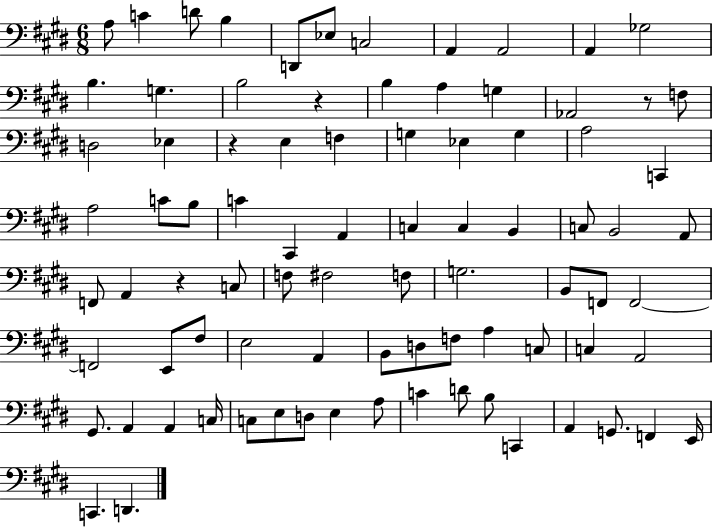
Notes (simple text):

A3/e C4/q D4/e B3/q D2/e Eb3/e C3/h A2/q A2/h A2/q Gb3/h B3/q. G3/q. B3/h R/q B3/q A3/q G3/q Ab2/h R/e F3/e D3/h Eb3/q R/q E3/q F3/q G3/q Eb3/q G3/q A3/h C2/q A3/h C4/e B3/e C4/q C#2/q A2/q C3/q C3/q B2/q C3/e B2/h A2/e F2/e A2/q R/q C3/e F3/e F#3/h F3/e G3/h. B2/e F2/e F2/h F2/h E2/e F#3/e E3/h A2/q B2/e D3/e F3/e A3/q C3/e C3/q A2/h G#2/e. A2/q A2/q C3/s C3/e E3/e D3/e E3/q A3/e C4/q D4/e B3/e C2/q A2/q G2/e. F2/q E2/s C2/q. D2/q.